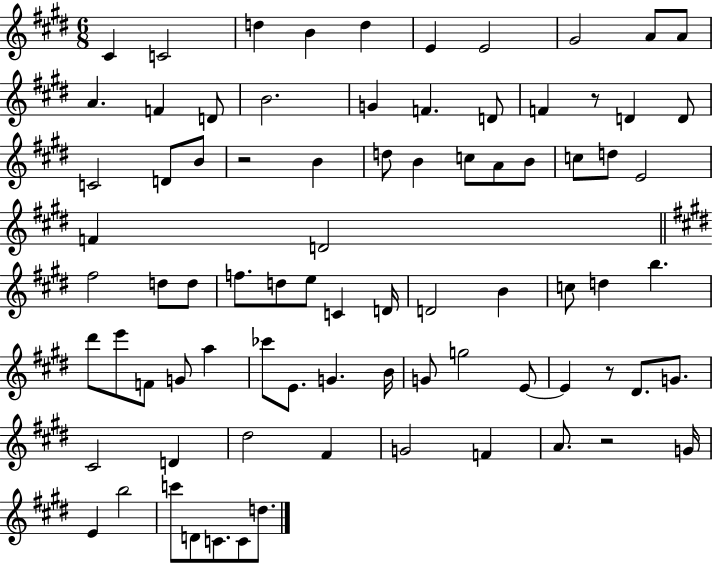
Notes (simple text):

C#4/q C4/h D5/q B4/q D5/q E4/q E4/h G#4/h A4/e A4/e A4/q. F4/q D4/e B4/h. G4/q F4/q. D4/e F4/q R/e D4/q D4/e C4/h D4/e B4/e R/h B4/q D5/e B4/q C5/e A4/e B4/e C5/e D5/e E4/h F4/q D4/h F#5/h D5/e D5/e F5/e. D5/e E5/e C4/q D4/s D4/h B4/q C5/e D5/q B5/q. D#6/e E6/e F4/e G4/e A5/q Cb6/e E4/e. G4/q. B4/s G4/e G5/h E4/e E4/q R/e D#4/e. G4/e. C#4/h D4/q D#5/h F#4/q G4/h F4/q A4/e. R/h G4/s E4/q B5/h C6/e D4/e C4/e. C4/e D5/e.